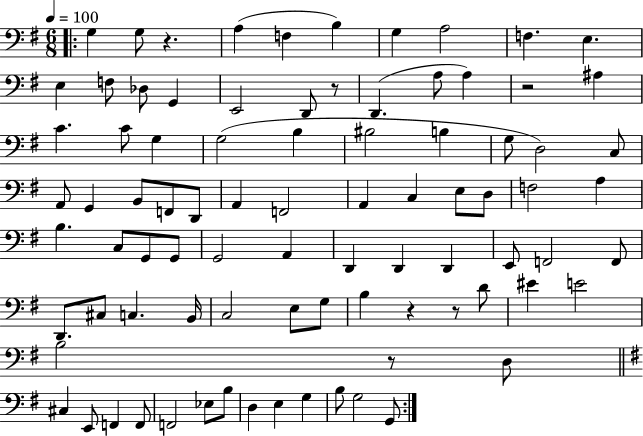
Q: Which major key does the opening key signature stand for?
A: G major